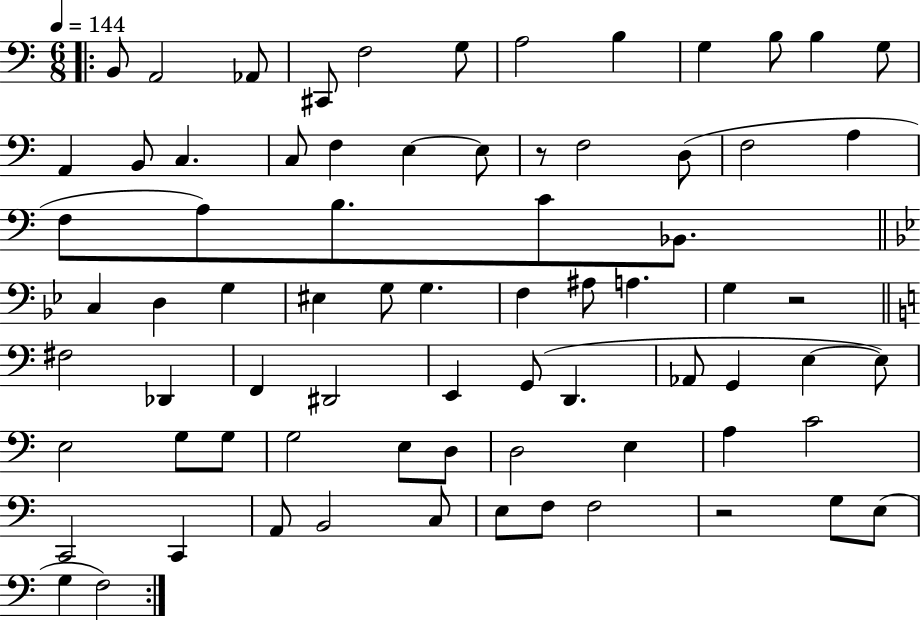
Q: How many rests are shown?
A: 3